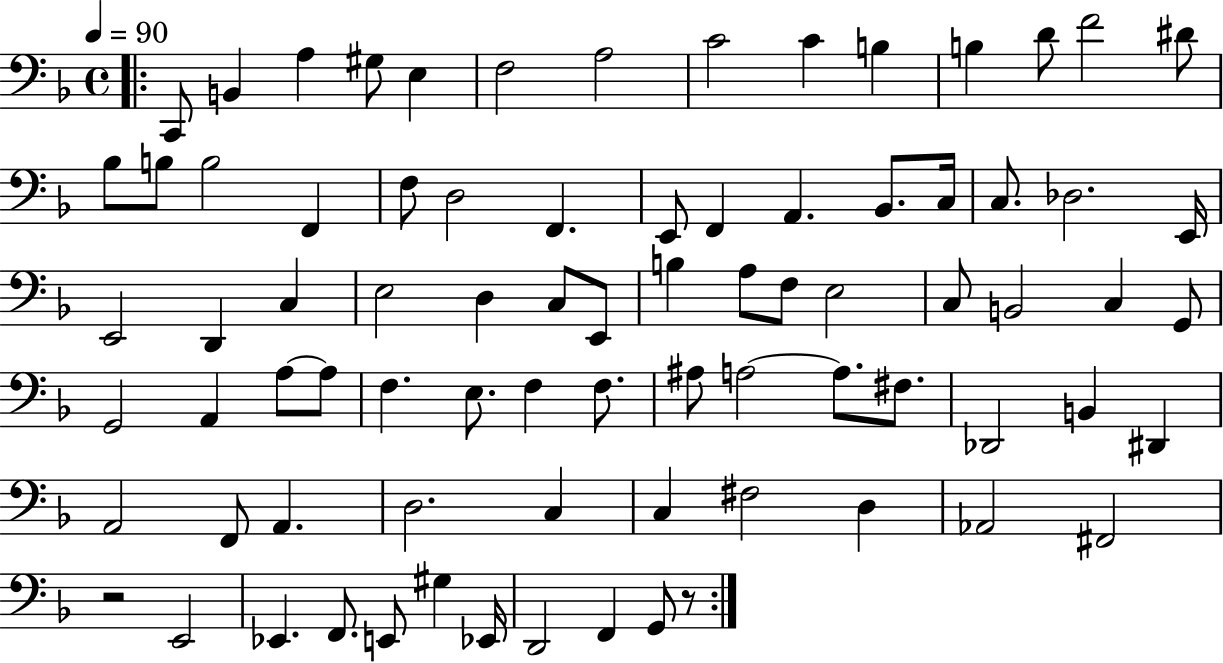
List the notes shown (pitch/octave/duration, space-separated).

C2/e B2/q A3/q G#3/e E3/q F3/h A3/h C4/h C4/q B3/q B3/q D4/e F4/h D#4/e Bb3/e B3/e B3/h F2/q F3/e D3/h F2/q. E2/e F2/q A2/q. Bb2/e. C3/s C3/e. Db3/h. E2/s E2/h D2/q C3/q E3/h D3/q C3/e E2/e B3/q A3/e F3/e E3/h C3/e B2/h C3/q G2/e G2/h A2/q A3/e A3/e F3/q. E3/e. F3/q F3/e. A#3/e A3/h A3/e. F#3/e. Db2/h B2/q D#2/q A2/h F2/e A2/q. D3/h. C3/q C3/q F#3/h D3/q Ab2/h F#2/h R/h E2/h Eb2/q. F2/e. E2/e G#3/q Eb2/s D2/h F2/q G2/e R/e